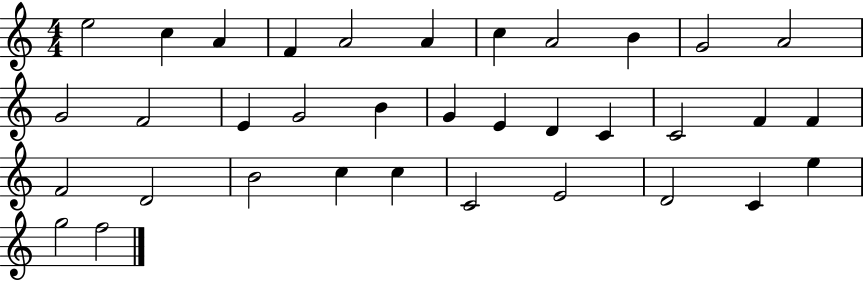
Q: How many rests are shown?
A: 0